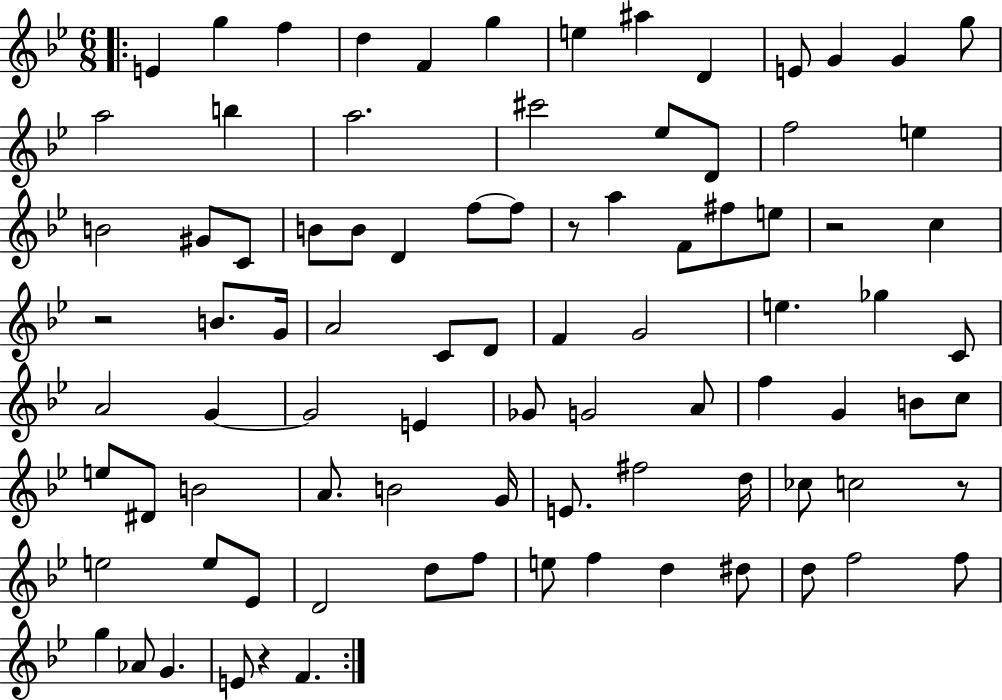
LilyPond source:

{
  \clef treble
  \numericTimeSignature
  \time 6/8
  \key bes \major
  \repeat volta 2 { \bar ".|:" e'4 g''4 f''4 | d''4 f'4 g''4 | e''4 ais''4 d'4 | e'8 g'4 g'4 g''8 | \break a''2 b''4 | a''2. | cis'''2 ees''8 d'8 | f''2 e''4 | \break b'2 gis'8 c'8 | b'8 b'8 d'4 f''8~ f''8 | r8 a''4 f'8 fis''8 e''8 | r2 c''4 | \break r2 b'8. g'16 | a'2 c'8 d'8 | f'4 g'2 | e''4. ges''4 c'8 | \break a'2 g'4~ | g'2 e'4 | ges'8 g'2 a'8 | f''4 g'4 b'8 c''8 | \break e''8 dis'8 b'2 | a'8. b'2 g'16 | e'8. fis''2 d''16 | ces''8 c''2 r8 | \break e''2 e''8 ees'8 | d'2 d''8 f''8 | e''8 f''4 d''4 dis''8 | d''8 f''2 f''8 | \break g''4 aes'8 g'4. | e'8 r4 f'4. | }
}